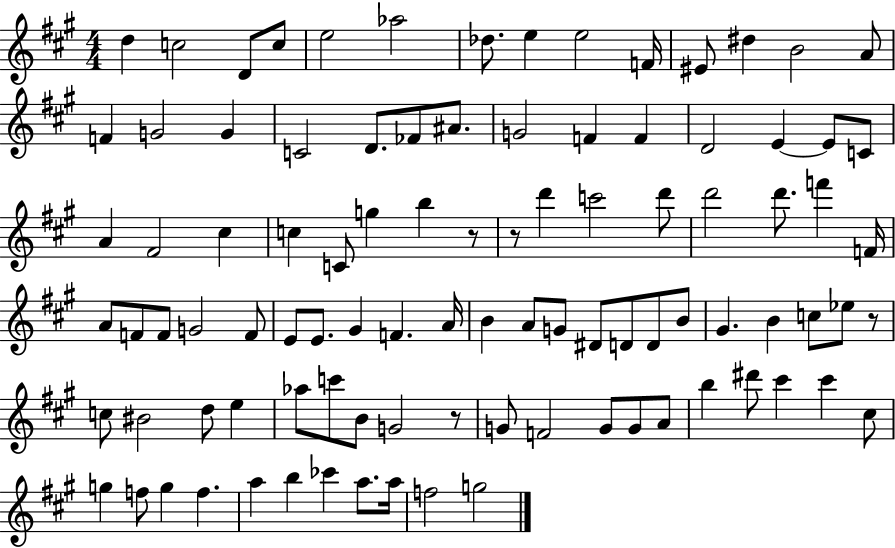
X:1
T:
M:4/4
L:1/8
K:A
d2 =c4 D =c | e4 _a4 | _d3/2 e2 e4 =F/2 | ^E ^d2 B4 A |
=F2 =G4 =G2 | =C4 D3/2 _F ^A3/2 | =G4 =F2 =F2 | D4 E2- E =C |
A2 F4 c2 | =c2 =C =g2 b2 z | z d'2 =c'4 d' | d'4 d'3/2 =f'2 =F/2 |
A =F =F =G4 =F | E E3/2 G2 =F3 A/2 | B2 A =G ^D =D =D B | G3 B2 =c _e z |
=c ^B4 d e2 | _a =c' B =G4 z | =G =F4 =G =G A | b2 ^d' c'2 c'2 c |
=g2 =f =g2 =f3 | a2 b2 _c'2 a3/2 a/2 | =f4 =g4 |]